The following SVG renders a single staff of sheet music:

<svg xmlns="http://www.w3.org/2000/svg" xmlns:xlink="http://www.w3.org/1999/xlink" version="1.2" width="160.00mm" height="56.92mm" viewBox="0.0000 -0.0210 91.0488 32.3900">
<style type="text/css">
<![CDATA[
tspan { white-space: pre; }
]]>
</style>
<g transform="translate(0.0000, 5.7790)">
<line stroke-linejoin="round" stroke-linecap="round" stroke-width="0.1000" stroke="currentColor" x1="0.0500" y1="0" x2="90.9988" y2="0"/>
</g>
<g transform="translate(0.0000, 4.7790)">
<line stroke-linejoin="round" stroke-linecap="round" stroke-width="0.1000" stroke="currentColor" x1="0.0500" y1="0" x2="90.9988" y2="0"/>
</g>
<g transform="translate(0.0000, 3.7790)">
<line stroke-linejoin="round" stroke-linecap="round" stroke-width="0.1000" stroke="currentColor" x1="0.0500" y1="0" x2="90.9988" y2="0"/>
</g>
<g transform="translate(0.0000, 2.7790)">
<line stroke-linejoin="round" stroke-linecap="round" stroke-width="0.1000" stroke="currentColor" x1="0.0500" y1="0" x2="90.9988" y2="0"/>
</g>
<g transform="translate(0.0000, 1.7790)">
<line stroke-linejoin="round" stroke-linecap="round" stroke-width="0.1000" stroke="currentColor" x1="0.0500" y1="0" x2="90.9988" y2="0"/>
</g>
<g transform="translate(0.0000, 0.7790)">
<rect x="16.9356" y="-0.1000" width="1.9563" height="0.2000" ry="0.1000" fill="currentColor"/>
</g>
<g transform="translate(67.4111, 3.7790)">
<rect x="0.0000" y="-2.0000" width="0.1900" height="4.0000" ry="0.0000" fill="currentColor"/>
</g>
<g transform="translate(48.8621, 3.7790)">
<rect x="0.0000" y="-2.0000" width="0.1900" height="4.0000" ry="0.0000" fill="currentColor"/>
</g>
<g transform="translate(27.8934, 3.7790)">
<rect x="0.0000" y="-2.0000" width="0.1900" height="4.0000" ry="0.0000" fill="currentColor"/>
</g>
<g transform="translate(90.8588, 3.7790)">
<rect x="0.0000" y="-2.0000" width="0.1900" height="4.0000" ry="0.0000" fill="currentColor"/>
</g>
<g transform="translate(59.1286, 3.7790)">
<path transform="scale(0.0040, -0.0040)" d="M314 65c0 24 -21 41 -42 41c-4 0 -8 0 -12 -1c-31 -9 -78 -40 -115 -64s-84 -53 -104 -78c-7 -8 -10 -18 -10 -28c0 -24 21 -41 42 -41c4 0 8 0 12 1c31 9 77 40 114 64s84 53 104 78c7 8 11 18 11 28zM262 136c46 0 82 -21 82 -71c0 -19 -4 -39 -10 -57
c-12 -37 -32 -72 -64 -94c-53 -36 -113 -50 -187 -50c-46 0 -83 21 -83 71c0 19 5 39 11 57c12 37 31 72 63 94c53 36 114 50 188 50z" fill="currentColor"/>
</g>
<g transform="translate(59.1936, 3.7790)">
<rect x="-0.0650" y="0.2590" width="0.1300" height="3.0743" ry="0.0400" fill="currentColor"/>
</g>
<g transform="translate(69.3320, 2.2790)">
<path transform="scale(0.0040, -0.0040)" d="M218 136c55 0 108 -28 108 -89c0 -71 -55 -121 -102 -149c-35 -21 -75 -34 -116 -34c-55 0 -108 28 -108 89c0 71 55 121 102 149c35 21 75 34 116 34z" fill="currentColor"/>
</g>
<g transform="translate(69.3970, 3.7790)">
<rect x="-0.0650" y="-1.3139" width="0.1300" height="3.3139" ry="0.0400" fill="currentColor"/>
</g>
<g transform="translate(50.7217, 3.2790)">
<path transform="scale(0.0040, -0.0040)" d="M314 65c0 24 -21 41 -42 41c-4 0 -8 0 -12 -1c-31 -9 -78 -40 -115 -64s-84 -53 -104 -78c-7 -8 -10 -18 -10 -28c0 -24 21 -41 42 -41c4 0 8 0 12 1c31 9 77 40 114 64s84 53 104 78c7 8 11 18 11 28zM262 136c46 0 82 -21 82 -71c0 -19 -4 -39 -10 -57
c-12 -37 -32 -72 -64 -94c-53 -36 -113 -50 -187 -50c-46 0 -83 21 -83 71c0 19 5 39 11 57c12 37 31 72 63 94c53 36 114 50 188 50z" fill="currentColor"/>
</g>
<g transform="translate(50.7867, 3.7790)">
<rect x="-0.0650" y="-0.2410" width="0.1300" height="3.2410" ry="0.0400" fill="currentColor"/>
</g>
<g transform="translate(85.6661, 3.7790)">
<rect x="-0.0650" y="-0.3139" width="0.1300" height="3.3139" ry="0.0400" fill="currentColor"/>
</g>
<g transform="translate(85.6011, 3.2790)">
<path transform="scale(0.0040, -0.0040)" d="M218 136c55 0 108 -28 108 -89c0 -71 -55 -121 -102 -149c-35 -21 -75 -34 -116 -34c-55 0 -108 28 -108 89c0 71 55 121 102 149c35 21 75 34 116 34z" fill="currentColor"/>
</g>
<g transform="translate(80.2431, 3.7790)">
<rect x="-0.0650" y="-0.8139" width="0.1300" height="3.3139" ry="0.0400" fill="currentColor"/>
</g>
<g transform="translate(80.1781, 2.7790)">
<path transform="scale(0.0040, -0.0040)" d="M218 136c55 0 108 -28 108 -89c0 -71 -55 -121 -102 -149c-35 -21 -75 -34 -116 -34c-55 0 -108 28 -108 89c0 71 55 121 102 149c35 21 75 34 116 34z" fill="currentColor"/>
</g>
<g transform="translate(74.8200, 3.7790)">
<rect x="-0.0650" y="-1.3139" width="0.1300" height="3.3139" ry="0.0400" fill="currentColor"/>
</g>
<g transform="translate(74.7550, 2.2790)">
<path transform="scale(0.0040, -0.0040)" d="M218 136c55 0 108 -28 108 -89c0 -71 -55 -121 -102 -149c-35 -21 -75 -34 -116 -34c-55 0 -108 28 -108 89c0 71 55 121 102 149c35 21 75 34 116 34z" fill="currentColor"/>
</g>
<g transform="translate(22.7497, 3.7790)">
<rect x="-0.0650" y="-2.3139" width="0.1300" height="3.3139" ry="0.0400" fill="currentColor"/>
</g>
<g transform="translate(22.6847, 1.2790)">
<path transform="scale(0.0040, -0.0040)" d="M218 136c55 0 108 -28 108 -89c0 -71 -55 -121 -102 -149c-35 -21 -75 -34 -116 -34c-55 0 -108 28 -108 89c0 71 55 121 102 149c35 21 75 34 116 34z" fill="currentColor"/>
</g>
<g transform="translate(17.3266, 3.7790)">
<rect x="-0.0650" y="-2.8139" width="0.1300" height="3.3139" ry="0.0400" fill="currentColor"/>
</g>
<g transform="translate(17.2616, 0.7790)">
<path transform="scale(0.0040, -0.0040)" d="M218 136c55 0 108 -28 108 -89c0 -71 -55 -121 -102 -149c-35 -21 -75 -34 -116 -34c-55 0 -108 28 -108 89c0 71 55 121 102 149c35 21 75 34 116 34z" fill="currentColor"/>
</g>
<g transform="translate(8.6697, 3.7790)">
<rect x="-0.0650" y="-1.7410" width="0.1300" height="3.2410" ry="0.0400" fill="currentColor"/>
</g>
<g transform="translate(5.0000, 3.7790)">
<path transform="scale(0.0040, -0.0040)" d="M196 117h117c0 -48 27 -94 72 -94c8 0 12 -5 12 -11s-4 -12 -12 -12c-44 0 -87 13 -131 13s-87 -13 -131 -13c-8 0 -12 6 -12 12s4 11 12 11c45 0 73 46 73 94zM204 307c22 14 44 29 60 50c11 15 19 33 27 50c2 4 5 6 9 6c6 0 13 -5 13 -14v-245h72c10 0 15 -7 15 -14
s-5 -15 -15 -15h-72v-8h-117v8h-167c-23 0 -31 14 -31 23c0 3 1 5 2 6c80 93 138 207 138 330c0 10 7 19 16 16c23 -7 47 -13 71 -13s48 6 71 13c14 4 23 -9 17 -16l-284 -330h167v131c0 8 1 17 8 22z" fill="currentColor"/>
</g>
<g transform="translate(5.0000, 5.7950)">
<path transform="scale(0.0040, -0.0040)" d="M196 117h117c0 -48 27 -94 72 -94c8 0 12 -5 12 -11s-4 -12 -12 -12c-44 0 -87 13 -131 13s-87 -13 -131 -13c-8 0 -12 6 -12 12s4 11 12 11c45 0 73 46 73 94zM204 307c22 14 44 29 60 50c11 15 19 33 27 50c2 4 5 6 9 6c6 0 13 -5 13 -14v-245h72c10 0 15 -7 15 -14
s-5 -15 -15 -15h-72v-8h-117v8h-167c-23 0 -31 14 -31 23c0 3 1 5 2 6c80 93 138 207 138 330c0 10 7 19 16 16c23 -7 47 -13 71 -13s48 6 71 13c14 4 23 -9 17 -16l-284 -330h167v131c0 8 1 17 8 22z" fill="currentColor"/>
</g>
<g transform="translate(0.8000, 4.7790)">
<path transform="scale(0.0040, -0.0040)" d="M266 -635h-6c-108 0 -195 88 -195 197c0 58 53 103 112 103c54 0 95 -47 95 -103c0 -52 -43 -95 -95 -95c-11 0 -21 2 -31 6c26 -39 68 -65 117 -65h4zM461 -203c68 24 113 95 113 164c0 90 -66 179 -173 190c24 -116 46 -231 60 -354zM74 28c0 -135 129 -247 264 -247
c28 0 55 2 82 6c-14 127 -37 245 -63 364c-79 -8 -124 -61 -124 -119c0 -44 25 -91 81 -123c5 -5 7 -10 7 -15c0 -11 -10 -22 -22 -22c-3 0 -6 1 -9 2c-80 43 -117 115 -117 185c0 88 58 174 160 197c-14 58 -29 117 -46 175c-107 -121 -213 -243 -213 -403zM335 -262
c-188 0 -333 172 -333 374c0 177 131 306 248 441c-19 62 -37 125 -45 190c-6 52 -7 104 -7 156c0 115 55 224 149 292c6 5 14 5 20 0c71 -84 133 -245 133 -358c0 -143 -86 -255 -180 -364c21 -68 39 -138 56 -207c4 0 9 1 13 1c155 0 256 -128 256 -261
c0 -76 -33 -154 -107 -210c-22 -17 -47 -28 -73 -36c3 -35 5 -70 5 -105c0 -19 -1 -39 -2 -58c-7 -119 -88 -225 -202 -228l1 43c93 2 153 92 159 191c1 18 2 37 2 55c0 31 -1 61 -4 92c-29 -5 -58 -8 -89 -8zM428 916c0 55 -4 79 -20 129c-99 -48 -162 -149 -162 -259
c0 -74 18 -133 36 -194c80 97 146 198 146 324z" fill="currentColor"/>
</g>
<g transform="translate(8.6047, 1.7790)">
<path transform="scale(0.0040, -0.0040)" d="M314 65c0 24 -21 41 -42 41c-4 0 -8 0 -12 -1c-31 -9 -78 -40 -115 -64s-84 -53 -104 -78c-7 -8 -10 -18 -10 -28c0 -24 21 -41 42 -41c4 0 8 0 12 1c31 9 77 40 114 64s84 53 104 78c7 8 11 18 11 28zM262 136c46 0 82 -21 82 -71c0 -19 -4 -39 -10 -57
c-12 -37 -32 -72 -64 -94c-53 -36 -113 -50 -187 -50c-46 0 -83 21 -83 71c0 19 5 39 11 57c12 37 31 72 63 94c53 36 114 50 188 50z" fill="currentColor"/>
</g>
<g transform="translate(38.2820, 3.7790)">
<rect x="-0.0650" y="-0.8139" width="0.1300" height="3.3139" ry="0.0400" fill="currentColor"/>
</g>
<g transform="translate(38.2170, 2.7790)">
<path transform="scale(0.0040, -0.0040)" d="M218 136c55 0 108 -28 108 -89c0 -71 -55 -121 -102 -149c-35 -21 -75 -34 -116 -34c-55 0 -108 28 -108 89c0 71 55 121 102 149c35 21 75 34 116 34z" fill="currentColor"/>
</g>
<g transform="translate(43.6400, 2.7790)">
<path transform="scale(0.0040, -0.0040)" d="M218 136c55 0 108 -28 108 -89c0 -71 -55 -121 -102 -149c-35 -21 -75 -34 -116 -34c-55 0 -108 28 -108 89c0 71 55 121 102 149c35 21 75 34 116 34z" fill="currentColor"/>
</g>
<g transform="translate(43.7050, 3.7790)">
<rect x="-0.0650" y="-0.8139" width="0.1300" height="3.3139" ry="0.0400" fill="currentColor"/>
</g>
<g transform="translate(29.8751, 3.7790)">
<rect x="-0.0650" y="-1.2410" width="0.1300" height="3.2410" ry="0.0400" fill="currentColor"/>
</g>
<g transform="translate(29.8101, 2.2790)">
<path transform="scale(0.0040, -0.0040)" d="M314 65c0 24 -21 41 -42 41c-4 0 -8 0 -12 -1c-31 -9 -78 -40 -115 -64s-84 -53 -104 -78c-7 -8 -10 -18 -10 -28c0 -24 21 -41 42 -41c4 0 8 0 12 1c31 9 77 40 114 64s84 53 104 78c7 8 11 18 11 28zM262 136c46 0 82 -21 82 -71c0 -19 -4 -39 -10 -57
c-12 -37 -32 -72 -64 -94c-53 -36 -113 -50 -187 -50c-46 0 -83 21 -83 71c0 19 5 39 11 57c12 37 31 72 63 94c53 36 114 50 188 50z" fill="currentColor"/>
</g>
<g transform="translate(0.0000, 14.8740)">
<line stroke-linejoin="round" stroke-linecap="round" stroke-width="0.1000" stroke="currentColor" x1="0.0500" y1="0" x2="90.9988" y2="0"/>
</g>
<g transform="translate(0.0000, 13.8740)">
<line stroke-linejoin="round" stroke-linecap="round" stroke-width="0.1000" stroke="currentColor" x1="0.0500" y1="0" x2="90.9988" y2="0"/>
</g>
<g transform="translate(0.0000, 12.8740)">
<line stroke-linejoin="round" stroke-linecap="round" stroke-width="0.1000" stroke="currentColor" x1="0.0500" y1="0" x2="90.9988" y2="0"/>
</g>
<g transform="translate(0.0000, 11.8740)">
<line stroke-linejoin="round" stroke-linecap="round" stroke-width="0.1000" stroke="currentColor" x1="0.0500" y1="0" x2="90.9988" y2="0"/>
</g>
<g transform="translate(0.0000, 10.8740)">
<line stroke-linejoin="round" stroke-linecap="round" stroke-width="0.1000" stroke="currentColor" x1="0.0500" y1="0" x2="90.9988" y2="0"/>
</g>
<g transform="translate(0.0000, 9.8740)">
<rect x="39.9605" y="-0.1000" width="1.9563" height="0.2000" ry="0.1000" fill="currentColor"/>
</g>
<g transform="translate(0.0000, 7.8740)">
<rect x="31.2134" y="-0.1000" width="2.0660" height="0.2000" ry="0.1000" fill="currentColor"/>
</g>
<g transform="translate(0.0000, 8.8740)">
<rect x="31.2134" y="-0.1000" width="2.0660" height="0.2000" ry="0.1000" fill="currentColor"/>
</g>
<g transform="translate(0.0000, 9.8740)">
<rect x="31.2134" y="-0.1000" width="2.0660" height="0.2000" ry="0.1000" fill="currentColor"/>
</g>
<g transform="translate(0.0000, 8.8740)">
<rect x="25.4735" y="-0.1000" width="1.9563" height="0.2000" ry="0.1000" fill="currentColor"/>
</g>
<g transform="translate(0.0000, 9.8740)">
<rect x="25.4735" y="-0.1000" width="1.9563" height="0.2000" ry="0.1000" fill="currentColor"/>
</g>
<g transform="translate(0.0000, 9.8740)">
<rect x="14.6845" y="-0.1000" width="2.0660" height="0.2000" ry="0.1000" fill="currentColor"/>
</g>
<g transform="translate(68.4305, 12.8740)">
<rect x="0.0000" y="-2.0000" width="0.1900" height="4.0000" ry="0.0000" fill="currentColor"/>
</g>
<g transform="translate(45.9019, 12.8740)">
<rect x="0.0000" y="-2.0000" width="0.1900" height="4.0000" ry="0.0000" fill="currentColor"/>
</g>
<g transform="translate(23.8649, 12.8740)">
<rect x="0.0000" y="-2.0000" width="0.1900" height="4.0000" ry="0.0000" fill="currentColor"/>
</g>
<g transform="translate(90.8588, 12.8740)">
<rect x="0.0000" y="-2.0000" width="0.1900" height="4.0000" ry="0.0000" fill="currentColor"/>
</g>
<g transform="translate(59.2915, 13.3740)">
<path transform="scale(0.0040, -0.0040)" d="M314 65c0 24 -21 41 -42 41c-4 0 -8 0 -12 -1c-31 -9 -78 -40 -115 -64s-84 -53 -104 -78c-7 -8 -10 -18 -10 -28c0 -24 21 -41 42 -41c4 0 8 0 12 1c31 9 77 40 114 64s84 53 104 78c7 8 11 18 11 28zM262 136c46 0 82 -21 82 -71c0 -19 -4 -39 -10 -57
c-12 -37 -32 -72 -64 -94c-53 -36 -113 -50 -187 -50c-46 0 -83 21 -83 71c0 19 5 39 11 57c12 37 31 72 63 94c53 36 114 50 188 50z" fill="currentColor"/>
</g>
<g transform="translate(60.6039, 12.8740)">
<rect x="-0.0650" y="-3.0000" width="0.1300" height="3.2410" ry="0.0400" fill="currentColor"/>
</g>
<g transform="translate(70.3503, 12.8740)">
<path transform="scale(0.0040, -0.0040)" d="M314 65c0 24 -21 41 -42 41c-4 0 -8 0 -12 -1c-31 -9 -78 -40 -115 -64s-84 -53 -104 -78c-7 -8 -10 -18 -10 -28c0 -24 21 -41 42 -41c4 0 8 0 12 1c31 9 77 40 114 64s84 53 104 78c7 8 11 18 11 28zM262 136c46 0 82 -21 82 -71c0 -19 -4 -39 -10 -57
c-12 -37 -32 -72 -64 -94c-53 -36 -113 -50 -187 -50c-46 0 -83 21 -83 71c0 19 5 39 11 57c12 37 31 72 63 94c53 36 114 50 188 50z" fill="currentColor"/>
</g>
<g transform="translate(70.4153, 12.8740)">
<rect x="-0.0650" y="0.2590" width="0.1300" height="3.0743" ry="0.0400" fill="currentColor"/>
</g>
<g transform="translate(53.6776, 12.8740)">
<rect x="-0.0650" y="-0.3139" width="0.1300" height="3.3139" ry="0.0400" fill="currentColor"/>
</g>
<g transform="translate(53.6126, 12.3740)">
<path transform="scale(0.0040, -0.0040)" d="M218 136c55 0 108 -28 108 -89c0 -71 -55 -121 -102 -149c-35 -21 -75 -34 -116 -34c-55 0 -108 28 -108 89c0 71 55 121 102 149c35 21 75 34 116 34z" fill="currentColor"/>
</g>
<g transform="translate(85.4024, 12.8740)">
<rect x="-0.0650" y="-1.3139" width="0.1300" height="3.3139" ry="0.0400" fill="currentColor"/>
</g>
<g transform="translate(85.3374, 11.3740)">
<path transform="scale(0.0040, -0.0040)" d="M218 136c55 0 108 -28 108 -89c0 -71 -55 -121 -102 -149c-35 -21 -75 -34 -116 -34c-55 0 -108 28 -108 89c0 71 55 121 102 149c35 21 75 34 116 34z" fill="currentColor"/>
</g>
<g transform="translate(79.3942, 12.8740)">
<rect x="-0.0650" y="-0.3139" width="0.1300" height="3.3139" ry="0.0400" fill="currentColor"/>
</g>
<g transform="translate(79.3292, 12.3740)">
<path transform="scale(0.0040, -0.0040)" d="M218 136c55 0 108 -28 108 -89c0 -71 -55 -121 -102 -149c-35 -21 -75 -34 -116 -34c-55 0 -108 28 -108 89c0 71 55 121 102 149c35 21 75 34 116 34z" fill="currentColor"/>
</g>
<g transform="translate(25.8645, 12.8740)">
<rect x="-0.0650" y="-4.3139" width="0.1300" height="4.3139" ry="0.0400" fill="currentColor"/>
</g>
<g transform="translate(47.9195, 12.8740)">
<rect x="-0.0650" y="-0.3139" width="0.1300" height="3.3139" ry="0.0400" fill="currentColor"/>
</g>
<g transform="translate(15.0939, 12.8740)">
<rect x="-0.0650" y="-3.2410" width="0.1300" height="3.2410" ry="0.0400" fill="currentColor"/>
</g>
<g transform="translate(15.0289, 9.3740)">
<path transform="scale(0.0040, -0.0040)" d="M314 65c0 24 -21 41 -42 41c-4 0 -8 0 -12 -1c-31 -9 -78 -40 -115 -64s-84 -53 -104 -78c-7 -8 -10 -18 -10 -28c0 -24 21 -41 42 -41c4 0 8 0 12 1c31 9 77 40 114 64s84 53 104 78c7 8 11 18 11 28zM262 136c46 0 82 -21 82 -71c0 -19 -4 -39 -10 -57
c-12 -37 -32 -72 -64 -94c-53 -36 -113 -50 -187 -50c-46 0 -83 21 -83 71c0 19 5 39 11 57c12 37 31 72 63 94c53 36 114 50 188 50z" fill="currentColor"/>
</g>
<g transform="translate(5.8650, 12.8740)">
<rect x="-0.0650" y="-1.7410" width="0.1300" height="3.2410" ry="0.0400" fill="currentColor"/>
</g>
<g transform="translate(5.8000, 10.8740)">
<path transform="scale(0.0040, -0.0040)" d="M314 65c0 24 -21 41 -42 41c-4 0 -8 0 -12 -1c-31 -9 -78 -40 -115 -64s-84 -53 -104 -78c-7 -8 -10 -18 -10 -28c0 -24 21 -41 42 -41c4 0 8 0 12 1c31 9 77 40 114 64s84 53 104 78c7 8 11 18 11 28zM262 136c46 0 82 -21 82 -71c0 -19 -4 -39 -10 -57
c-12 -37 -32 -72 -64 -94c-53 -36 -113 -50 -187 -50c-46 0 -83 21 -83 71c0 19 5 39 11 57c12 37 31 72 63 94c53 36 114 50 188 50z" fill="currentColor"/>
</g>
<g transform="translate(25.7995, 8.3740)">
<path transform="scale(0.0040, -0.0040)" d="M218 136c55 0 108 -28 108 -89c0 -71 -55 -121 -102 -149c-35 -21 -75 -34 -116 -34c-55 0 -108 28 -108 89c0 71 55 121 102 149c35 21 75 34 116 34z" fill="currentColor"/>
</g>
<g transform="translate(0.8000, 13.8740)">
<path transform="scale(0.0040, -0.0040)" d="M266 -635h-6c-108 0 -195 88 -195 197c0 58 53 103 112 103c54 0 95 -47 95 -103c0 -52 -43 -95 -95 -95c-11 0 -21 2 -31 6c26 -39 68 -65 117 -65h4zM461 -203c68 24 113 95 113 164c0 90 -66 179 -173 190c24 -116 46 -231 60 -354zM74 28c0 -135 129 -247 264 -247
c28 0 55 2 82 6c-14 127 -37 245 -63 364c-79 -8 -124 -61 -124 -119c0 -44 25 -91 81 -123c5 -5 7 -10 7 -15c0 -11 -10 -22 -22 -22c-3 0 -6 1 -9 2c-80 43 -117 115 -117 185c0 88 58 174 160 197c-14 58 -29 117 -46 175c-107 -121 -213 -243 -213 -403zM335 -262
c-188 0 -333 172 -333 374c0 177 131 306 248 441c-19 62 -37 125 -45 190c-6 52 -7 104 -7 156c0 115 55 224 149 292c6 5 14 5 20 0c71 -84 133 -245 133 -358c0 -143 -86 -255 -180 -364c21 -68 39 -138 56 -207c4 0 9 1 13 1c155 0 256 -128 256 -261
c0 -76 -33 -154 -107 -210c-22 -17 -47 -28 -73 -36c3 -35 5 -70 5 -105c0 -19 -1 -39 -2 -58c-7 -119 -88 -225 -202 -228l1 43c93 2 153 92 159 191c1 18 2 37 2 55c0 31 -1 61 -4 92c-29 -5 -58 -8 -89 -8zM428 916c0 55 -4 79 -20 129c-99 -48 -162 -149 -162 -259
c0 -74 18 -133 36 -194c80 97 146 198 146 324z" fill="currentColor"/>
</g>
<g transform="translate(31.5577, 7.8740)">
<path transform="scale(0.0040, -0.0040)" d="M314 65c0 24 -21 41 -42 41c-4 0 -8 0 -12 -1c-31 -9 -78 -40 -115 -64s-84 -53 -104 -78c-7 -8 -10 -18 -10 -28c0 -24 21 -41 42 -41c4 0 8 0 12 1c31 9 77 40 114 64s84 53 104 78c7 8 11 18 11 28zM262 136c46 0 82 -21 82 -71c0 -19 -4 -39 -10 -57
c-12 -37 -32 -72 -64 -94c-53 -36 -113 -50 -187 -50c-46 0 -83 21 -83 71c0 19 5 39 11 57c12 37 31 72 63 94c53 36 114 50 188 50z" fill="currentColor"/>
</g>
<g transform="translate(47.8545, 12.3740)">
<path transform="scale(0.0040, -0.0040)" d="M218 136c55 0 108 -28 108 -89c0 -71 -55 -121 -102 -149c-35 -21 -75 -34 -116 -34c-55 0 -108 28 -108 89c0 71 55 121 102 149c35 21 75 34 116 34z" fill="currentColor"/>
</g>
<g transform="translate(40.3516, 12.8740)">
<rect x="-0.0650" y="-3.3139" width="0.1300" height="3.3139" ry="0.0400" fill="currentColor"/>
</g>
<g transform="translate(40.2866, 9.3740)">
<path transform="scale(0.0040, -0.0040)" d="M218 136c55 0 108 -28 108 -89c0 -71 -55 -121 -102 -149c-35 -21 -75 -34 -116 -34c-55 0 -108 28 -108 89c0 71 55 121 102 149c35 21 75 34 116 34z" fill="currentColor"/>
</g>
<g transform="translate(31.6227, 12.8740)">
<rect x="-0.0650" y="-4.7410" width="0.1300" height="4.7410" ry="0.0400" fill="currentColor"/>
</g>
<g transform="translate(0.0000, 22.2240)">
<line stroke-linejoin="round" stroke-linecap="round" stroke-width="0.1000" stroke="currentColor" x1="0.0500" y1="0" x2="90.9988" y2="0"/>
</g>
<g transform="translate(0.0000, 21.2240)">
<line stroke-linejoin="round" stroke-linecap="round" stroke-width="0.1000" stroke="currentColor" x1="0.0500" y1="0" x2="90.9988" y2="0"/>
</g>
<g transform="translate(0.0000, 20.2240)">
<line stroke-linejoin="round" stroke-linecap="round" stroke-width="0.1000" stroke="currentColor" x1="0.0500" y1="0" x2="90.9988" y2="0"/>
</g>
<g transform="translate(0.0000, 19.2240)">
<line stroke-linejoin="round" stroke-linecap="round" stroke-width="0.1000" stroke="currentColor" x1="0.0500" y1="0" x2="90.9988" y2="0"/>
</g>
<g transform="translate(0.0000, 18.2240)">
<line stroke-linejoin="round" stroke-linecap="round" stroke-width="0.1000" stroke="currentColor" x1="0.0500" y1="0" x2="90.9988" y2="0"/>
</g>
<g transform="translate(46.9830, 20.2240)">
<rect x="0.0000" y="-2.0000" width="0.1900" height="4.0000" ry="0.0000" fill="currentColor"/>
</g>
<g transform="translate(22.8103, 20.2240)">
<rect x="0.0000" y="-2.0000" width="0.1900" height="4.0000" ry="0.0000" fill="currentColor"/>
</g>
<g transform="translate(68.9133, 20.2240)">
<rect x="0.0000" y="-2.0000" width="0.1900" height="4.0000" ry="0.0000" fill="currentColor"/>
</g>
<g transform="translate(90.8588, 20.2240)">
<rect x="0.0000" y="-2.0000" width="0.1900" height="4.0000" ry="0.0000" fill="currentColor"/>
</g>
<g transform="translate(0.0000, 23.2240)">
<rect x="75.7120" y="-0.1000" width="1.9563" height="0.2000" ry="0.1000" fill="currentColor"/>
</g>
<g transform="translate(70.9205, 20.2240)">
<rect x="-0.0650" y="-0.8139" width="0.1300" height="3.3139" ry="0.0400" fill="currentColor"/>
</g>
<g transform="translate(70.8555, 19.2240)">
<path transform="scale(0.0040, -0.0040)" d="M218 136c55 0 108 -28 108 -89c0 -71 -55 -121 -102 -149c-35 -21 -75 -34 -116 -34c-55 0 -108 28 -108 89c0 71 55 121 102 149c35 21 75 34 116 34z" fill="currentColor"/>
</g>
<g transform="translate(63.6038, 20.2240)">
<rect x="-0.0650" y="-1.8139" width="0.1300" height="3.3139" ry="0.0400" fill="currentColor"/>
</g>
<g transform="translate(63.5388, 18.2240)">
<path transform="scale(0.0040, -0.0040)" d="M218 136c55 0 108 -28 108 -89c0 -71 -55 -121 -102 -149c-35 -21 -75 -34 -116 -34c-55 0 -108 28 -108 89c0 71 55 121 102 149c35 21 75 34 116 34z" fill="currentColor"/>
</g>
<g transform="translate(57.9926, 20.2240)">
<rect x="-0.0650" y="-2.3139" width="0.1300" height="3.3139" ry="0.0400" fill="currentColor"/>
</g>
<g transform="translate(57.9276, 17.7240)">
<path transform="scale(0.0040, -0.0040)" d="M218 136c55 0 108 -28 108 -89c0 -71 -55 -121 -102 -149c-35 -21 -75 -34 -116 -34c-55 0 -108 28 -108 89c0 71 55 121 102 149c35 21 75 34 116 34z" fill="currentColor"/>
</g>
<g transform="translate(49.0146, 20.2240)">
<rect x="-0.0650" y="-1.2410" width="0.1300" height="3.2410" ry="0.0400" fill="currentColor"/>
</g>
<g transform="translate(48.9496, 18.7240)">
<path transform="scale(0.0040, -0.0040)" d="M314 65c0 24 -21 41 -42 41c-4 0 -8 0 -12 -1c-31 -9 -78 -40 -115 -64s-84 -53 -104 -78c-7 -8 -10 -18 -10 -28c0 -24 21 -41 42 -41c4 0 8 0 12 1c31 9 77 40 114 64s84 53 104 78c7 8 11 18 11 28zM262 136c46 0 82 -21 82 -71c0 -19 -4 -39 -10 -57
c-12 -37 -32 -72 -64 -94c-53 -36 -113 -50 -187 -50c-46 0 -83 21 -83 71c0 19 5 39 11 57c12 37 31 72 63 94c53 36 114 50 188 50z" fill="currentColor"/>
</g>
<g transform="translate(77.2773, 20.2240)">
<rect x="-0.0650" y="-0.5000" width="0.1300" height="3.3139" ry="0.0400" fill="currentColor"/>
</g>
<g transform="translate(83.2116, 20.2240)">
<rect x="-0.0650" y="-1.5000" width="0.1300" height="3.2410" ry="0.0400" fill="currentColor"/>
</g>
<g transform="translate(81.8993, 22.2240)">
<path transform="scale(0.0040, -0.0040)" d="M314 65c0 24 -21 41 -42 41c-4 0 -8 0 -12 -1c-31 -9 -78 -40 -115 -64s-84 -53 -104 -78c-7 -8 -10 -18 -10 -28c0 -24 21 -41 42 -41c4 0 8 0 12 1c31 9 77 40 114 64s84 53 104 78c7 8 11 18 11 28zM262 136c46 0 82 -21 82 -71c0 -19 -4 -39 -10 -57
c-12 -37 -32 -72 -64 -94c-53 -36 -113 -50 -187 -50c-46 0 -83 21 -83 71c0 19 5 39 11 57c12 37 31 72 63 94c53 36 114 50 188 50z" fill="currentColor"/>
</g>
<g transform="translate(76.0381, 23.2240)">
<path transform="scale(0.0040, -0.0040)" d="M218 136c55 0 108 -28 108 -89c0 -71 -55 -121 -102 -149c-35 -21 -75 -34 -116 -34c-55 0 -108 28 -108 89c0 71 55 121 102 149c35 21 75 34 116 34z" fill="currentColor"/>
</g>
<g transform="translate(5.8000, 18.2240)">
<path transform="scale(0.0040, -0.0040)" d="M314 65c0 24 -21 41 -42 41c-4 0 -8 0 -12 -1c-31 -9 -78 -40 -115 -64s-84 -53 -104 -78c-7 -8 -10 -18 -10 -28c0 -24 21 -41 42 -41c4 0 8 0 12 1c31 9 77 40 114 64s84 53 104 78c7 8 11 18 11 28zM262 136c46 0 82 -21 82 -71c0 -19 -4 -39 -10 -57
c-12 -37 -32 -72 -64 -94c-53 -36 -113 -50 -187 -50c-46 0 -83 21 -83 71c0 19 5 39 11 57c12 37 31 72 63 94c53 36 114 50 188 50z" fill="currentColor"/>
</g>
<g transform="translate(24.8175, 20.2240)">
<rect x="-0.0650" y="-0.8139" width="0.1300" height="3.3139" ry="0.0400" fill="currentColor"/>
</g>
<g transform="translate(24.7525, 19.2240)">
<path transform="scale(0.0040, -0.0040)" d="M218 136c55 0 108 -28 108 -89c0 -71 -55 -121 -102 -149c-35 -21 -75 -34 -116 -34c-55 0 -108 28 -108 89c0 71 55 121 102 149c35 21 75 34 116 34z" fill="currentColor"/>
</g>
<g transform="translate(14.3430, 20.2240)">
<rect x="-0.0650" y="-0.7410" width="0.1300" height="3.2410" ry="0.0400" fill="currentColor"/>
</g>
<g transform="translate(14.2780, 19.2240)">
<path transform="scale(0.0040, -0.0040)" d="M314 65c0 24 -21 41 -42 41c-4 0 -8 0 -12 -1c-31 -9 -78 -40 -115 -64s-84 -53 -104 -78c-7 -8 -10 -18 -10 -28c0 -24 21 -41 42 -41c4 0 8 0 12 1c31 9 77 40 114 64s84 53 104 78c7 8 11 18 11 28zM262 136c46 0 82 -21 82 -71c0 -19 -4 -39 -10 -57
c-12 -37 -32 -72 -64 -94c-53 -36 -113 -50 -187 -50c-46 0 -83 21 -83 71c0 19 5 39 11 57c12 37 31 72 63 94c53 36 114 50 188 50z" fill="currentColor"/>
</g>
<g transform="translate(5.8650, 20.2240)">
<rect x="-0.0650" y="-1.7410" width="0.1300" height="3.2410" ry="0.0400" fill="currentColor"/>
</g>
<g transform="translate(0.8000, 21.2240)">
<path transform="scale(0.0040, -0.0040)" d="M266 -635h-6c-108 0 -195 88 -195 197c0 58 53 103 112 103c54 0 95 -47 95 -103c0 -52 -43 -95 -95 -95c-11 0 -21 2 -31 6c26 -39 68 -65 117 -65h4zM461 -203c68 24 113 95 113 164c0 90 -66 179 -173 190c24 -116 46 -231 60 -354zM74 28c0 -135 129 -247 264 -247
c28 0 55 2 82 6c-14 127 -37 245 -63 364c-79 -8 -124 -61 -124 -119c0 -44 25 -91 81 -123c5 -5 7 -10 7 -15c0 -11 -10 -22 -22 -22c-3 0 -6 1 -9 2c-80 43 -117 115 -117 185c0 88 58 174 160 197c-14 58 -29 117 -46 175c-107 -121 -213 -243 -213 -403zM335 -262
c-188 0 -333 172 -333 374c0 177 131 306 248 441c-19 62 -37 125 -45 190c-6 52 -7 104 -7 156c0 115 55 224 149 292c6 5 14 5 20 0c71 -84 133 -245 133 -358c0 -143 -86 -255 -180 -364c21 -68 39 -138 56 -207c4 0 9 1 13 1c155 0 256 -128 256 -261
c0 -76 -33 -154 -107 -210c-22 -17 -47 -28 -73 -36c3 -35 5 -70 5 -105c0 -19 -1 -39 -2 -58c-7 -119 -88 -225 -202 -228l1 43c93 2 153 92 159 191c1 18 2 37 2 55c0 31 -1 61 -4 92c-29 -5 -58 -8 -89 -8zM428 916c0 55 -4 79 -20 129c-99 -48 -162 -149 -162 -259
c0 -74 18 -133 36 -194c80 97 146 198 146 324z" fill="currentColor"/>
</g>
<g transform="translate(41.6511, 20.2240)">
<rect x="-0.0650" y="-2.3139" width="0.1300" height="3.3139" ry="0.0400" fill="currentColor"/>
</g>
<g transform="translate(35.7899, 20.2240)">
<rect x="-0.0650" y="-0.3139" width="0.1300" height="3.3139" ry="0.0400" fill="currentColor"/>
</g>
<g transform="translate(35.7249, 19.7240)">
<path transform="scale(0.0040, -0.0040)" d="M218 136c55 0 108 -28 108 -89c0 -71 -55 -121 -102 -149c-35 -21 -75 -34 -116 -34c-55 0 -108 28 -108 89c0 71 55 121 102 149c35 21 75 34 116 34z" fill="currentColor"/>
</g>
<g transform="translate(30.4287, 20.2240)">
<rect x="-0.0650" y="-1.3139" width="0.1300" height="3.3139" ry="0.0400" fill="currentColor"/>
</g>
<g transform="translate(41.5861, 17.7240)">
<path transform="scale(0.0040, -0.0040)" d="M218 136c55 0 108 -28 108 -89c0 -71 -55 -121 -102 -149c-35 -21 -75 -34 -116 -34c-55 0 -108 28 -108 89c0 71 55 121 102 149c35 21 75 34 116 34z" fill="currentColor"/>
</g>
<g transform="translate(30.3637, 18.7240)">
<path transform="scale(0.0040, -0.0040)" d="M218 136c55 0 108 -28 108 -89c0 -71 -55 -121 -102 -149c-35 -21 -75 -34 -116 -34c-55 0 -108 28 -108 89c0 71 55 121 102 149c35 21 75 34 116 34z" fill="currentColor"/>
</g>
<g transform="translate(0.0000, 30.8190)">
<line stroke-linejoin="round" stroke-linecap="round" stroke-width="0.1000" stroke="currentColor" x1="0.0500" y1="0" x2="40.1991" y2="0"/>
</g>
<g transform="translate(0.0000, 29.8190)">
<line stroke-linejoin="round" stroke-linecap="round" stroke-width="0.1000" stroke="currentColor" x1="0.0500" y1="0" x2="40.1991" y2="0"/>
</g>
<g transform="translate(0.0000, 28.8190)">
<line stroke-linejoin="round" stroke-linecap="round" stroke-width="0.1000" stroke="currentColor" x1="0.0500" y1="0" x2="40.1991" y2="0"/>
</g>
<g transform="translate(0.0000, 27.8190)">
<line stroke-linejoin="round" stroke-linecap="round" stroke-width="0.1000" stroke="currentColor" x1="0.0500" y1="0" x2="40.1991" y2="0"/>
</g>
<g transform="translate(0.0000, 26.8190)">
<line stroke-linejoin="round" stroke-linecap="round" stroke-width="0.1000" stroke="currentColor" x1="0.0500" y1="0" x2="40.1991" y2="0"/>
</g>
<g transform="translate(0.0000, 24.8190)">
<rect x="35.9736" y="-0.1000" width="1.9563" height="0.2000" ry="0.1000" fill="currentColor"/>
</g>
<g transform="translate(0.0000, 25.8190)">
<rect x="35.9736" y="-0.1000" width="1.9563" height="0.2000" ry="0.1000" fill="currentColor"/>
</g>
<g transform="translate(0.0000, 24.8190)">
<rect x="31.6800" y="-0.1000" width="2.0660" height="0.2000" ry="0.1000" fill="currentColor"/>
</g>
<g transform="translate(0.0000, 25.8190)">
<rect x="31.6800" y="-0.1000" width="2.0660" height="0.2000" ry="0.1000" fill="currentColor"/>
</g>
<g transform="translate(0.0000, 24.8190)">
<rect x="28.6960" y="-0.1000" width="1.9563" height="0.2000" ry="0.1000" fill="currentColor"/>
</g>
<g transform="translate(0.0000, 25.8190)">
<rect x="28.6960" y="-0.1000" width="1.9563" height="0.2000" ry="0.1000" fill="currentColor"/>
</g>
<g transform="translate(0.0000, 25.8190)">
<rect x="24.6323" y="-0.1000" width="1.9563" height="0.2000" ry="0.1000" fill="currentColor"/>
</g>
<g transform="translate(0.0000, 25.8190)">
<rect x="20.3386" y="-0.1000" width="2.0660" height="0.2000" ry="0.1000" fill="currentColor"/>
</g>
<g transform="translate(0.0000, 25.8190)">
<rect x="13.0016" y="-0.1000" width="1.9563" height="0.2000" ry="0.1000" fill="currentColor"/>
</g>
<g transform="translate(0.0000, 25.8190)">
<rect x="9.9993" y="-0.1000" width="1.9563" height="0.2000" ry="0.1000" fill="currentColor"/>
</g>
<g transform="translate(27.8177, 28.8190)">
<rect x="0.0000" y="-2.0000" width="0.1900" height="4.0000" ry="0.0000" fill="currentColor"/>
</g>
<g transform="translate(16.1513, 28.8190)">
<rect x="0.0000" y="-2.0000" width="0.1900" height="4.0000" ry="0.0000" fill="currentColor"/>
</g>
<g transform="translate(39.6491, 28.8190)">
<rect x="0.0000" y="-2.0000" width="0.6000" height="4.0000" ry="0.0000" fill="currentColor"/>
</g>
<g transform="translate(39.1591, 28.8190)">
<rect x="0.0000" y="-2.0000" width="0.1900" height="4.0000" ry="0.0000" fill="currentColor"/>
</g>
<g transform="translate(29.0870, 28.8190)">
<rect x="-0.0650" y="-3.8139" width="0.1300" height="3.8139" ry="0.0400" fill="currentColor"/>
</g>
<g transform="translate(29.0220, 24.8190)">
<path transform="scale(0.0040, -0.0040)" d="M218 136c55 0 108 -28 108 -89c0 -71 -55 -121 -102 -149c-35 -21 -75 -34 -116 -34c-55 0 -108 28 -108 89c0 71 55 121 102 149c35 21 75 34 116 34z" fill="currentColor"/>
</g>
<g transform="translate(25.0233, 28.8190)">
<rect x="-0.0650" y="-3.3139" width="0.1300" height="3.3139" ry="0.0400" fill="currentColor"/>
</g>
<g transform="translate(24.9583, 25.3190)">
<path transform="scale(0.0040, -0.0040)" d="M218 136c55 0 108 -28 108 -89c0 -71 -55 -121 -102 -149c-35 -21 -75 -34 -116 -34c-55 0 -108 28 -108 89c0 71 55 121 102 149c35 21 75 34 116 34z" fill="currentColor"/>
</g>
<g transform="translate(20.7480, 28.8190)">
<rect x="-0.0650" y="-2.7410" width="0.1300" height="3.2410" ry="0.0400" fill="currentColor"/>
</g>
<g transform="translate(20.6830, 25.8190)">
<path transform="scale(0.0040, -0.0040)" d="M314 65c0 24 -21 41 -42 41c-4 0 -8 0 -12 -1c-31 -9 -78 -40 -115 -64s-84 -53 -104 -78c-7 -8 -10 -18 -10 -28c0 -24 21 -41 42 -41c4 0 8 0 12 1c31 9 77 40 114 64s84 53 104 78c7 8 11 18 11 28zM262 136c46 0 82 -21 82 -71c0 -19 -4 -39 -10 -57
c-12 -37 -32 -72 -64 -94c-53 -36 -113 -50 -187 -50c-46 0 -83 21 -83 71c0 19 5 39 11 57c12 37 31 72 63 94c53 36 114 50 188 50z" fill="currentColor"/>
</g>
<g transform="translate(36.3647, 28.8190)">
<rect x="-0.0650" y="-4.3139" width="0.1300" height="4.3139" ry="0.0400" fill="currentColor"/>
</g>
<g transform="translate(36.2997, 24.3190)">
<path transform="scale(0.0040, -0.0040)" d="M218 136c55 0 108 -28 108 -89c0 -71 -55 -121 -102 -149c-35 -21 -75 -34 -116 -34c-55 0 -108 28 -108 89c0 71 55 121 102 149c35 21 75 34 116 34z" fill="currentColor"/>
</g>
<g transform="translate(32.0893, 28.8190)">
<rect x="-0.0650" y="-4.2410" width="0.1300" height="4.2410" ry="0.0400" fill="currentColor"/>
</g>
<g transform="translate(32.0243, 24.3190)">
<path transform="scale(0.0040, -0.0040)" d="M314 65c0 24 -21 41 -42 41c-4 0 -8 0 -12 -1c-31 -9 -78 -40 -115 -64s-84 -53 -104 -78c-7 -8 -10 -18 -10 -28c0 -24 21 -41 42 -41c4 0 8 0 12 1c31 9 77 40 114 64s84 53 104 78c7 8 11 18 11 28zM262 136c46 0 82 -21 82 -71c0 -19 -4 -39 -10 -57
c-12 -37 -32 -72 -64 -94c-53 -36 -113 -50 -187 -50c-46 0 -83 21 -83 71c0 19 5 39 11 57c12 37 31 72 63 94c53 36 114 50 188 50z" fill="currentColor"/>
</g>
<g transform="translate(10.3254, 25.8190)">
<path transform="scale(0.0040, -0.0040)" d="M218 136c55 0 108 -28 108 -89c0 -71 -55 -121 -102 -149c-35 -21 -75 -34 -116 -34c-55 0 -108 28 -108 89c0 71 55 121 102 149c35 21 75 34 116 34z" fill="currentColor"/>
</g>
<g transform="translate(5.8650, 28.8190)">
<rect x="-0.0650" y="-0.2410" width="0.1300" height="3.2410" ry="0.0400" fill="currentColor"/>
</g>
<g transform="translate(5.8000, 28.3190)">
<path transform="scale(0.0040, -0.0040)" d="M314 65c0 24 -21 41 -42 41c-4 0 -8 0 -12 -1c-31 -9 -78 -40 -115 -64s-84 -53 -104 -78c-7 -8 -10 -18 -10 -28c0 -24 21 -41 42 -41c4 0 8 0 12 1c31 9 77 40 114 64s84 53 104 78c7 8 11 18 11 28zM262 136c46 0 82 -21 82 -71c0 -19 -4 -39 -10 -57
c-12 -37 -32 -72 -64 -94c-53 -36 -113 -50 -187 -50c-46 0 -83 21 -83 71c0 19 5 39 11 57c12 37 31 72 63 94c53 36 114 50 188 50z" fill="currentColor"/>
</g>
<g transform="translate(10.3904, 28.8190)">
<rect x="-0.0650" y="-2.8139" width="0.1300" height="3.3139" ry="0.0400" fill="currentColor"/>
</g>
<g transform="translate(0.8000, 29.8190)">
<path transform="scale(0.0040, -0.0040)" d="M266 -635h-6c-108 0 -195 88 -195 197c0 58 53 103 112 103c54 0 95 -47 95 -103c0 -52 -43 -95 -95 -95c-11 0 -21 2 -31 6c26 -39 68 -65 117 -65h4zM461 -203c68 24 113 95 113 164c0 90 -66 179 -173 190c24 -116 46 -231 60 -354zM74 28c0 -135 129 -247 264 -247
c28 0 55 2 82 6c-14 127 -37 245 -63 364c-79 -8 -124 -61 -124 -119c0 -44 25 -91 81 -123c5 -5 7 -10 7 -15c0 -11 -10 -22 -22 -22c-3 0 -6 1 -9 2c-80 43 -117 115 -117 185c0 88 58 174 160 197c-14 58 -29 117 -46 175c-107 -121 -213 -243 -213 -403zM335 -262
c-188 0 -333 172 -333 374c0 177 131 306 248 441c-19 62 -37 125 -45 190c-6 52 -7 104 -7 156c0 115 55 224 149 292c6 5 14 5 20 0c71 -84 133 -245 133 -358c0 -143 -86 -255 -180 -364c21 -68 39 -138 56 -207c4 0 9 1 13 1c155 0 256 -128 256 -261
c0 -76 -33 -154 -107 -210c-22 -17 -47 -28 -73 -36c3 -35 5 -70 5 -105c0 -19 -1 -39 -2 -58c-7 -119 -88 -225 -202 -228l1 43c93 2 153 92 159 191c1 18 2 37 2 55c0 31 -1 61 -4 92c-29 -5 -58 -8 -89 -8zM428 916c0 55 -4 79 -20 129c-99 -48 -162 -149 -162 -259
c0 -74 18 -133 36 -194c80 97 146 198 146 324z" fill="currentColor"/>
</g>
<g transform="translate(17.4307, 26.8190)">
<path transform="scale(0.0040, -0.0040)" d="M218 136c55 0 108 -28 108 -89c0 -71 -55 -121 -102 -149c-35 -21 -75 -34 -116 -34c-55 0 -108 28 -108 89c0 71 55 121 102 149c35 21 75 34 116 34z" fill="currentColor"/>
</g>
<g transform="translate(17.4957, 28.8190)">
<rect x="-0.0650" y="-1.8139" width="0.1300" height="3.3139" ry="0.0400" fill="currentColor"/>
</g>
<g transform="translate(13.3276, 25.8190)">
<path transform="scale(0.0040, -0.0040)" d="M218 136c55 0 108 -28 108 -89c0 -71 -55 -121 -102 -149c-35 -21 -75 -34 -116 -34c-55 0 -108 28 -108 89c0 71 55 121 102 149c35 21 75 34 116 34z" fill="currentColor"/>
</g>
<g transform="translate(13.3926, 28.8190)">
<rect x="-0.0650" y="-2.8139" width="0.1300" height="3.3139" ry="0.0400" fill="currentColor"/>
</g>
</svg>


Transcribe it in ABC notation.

X:1
T:
M:4/4
L:1/8
K:C
f4 a2 g2 | e4 d2 d2 | c4 B4 | e2 e2 d2 c2 |
f4 b4 | d'2 e'4 b2 | c2 c2 A4 | B4 c2 e2 |
f4 d4 | d2 e2 c2 g2 | e4 g2 f2 | d2 C2 E4 |
c4 a2 a2 | f2 a4 b2 | c'2 d'4 d'2 |]